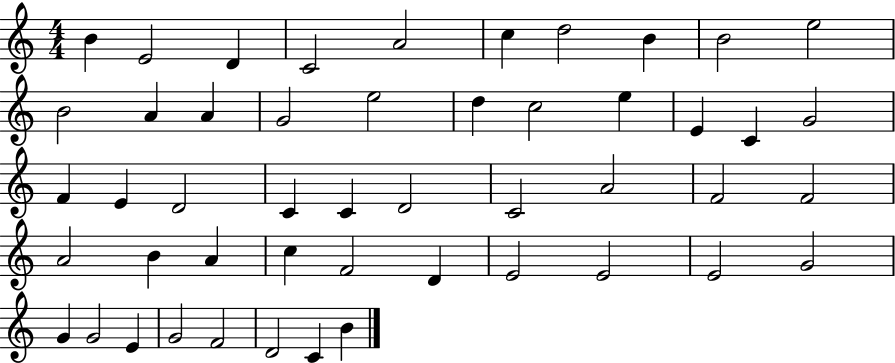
B4/q E4/h D4/q C4/h A4/h C5/q D5/h B4/q B4/h E5/h B4/h A4/q A4/q G4/h E5/h D5/q C5/h E5/q E4/q C4/q G4/h F4/q E4/q D4/h C4/q C4/q D4/h C4/h A4/h F4/h F4/h A4/h B4/q A4/q C5/q F4/h D4/q E4/h E4/h E4/h G4/h G4/q G4/h E4/q G4/h F4/h D4/h C4/q B4/q